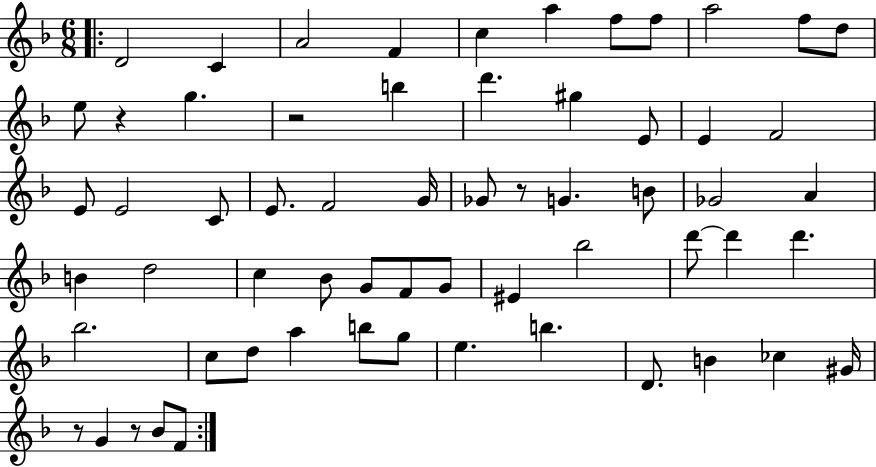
{
  \clef treble
  \numericTimeSignature
  \time 6/8
  \key f \major
  \repeat volta 2 { \bar ".|:" d'2 c'4 | a'2 f'4 | c''4 a''4 f''8 f''8 | a''2 f''8 d''8 | \break e''8 r4 g''4. | r2 b''4 | d'''4. gis''4 e'8 | e'4 f'2 | \break e'8 e'2 c'8 | e'8. f'2 g'16 | ges'8 r8 g'4. b'8 | ges'2 a'4 | \break b'4 d''2 | c''4 bes'8 g'8 f'8 g'8 | eis'4 bes''2 | d'''8~ d'''4 d'''4. | \break bes''2. | c''8 d''8 a''4 b''8 g''8 | e''4. b''4. | d'8. b'4 ces''4 gis'16 | \break r8 g'4 r8 bes'8 f'8 | }
}